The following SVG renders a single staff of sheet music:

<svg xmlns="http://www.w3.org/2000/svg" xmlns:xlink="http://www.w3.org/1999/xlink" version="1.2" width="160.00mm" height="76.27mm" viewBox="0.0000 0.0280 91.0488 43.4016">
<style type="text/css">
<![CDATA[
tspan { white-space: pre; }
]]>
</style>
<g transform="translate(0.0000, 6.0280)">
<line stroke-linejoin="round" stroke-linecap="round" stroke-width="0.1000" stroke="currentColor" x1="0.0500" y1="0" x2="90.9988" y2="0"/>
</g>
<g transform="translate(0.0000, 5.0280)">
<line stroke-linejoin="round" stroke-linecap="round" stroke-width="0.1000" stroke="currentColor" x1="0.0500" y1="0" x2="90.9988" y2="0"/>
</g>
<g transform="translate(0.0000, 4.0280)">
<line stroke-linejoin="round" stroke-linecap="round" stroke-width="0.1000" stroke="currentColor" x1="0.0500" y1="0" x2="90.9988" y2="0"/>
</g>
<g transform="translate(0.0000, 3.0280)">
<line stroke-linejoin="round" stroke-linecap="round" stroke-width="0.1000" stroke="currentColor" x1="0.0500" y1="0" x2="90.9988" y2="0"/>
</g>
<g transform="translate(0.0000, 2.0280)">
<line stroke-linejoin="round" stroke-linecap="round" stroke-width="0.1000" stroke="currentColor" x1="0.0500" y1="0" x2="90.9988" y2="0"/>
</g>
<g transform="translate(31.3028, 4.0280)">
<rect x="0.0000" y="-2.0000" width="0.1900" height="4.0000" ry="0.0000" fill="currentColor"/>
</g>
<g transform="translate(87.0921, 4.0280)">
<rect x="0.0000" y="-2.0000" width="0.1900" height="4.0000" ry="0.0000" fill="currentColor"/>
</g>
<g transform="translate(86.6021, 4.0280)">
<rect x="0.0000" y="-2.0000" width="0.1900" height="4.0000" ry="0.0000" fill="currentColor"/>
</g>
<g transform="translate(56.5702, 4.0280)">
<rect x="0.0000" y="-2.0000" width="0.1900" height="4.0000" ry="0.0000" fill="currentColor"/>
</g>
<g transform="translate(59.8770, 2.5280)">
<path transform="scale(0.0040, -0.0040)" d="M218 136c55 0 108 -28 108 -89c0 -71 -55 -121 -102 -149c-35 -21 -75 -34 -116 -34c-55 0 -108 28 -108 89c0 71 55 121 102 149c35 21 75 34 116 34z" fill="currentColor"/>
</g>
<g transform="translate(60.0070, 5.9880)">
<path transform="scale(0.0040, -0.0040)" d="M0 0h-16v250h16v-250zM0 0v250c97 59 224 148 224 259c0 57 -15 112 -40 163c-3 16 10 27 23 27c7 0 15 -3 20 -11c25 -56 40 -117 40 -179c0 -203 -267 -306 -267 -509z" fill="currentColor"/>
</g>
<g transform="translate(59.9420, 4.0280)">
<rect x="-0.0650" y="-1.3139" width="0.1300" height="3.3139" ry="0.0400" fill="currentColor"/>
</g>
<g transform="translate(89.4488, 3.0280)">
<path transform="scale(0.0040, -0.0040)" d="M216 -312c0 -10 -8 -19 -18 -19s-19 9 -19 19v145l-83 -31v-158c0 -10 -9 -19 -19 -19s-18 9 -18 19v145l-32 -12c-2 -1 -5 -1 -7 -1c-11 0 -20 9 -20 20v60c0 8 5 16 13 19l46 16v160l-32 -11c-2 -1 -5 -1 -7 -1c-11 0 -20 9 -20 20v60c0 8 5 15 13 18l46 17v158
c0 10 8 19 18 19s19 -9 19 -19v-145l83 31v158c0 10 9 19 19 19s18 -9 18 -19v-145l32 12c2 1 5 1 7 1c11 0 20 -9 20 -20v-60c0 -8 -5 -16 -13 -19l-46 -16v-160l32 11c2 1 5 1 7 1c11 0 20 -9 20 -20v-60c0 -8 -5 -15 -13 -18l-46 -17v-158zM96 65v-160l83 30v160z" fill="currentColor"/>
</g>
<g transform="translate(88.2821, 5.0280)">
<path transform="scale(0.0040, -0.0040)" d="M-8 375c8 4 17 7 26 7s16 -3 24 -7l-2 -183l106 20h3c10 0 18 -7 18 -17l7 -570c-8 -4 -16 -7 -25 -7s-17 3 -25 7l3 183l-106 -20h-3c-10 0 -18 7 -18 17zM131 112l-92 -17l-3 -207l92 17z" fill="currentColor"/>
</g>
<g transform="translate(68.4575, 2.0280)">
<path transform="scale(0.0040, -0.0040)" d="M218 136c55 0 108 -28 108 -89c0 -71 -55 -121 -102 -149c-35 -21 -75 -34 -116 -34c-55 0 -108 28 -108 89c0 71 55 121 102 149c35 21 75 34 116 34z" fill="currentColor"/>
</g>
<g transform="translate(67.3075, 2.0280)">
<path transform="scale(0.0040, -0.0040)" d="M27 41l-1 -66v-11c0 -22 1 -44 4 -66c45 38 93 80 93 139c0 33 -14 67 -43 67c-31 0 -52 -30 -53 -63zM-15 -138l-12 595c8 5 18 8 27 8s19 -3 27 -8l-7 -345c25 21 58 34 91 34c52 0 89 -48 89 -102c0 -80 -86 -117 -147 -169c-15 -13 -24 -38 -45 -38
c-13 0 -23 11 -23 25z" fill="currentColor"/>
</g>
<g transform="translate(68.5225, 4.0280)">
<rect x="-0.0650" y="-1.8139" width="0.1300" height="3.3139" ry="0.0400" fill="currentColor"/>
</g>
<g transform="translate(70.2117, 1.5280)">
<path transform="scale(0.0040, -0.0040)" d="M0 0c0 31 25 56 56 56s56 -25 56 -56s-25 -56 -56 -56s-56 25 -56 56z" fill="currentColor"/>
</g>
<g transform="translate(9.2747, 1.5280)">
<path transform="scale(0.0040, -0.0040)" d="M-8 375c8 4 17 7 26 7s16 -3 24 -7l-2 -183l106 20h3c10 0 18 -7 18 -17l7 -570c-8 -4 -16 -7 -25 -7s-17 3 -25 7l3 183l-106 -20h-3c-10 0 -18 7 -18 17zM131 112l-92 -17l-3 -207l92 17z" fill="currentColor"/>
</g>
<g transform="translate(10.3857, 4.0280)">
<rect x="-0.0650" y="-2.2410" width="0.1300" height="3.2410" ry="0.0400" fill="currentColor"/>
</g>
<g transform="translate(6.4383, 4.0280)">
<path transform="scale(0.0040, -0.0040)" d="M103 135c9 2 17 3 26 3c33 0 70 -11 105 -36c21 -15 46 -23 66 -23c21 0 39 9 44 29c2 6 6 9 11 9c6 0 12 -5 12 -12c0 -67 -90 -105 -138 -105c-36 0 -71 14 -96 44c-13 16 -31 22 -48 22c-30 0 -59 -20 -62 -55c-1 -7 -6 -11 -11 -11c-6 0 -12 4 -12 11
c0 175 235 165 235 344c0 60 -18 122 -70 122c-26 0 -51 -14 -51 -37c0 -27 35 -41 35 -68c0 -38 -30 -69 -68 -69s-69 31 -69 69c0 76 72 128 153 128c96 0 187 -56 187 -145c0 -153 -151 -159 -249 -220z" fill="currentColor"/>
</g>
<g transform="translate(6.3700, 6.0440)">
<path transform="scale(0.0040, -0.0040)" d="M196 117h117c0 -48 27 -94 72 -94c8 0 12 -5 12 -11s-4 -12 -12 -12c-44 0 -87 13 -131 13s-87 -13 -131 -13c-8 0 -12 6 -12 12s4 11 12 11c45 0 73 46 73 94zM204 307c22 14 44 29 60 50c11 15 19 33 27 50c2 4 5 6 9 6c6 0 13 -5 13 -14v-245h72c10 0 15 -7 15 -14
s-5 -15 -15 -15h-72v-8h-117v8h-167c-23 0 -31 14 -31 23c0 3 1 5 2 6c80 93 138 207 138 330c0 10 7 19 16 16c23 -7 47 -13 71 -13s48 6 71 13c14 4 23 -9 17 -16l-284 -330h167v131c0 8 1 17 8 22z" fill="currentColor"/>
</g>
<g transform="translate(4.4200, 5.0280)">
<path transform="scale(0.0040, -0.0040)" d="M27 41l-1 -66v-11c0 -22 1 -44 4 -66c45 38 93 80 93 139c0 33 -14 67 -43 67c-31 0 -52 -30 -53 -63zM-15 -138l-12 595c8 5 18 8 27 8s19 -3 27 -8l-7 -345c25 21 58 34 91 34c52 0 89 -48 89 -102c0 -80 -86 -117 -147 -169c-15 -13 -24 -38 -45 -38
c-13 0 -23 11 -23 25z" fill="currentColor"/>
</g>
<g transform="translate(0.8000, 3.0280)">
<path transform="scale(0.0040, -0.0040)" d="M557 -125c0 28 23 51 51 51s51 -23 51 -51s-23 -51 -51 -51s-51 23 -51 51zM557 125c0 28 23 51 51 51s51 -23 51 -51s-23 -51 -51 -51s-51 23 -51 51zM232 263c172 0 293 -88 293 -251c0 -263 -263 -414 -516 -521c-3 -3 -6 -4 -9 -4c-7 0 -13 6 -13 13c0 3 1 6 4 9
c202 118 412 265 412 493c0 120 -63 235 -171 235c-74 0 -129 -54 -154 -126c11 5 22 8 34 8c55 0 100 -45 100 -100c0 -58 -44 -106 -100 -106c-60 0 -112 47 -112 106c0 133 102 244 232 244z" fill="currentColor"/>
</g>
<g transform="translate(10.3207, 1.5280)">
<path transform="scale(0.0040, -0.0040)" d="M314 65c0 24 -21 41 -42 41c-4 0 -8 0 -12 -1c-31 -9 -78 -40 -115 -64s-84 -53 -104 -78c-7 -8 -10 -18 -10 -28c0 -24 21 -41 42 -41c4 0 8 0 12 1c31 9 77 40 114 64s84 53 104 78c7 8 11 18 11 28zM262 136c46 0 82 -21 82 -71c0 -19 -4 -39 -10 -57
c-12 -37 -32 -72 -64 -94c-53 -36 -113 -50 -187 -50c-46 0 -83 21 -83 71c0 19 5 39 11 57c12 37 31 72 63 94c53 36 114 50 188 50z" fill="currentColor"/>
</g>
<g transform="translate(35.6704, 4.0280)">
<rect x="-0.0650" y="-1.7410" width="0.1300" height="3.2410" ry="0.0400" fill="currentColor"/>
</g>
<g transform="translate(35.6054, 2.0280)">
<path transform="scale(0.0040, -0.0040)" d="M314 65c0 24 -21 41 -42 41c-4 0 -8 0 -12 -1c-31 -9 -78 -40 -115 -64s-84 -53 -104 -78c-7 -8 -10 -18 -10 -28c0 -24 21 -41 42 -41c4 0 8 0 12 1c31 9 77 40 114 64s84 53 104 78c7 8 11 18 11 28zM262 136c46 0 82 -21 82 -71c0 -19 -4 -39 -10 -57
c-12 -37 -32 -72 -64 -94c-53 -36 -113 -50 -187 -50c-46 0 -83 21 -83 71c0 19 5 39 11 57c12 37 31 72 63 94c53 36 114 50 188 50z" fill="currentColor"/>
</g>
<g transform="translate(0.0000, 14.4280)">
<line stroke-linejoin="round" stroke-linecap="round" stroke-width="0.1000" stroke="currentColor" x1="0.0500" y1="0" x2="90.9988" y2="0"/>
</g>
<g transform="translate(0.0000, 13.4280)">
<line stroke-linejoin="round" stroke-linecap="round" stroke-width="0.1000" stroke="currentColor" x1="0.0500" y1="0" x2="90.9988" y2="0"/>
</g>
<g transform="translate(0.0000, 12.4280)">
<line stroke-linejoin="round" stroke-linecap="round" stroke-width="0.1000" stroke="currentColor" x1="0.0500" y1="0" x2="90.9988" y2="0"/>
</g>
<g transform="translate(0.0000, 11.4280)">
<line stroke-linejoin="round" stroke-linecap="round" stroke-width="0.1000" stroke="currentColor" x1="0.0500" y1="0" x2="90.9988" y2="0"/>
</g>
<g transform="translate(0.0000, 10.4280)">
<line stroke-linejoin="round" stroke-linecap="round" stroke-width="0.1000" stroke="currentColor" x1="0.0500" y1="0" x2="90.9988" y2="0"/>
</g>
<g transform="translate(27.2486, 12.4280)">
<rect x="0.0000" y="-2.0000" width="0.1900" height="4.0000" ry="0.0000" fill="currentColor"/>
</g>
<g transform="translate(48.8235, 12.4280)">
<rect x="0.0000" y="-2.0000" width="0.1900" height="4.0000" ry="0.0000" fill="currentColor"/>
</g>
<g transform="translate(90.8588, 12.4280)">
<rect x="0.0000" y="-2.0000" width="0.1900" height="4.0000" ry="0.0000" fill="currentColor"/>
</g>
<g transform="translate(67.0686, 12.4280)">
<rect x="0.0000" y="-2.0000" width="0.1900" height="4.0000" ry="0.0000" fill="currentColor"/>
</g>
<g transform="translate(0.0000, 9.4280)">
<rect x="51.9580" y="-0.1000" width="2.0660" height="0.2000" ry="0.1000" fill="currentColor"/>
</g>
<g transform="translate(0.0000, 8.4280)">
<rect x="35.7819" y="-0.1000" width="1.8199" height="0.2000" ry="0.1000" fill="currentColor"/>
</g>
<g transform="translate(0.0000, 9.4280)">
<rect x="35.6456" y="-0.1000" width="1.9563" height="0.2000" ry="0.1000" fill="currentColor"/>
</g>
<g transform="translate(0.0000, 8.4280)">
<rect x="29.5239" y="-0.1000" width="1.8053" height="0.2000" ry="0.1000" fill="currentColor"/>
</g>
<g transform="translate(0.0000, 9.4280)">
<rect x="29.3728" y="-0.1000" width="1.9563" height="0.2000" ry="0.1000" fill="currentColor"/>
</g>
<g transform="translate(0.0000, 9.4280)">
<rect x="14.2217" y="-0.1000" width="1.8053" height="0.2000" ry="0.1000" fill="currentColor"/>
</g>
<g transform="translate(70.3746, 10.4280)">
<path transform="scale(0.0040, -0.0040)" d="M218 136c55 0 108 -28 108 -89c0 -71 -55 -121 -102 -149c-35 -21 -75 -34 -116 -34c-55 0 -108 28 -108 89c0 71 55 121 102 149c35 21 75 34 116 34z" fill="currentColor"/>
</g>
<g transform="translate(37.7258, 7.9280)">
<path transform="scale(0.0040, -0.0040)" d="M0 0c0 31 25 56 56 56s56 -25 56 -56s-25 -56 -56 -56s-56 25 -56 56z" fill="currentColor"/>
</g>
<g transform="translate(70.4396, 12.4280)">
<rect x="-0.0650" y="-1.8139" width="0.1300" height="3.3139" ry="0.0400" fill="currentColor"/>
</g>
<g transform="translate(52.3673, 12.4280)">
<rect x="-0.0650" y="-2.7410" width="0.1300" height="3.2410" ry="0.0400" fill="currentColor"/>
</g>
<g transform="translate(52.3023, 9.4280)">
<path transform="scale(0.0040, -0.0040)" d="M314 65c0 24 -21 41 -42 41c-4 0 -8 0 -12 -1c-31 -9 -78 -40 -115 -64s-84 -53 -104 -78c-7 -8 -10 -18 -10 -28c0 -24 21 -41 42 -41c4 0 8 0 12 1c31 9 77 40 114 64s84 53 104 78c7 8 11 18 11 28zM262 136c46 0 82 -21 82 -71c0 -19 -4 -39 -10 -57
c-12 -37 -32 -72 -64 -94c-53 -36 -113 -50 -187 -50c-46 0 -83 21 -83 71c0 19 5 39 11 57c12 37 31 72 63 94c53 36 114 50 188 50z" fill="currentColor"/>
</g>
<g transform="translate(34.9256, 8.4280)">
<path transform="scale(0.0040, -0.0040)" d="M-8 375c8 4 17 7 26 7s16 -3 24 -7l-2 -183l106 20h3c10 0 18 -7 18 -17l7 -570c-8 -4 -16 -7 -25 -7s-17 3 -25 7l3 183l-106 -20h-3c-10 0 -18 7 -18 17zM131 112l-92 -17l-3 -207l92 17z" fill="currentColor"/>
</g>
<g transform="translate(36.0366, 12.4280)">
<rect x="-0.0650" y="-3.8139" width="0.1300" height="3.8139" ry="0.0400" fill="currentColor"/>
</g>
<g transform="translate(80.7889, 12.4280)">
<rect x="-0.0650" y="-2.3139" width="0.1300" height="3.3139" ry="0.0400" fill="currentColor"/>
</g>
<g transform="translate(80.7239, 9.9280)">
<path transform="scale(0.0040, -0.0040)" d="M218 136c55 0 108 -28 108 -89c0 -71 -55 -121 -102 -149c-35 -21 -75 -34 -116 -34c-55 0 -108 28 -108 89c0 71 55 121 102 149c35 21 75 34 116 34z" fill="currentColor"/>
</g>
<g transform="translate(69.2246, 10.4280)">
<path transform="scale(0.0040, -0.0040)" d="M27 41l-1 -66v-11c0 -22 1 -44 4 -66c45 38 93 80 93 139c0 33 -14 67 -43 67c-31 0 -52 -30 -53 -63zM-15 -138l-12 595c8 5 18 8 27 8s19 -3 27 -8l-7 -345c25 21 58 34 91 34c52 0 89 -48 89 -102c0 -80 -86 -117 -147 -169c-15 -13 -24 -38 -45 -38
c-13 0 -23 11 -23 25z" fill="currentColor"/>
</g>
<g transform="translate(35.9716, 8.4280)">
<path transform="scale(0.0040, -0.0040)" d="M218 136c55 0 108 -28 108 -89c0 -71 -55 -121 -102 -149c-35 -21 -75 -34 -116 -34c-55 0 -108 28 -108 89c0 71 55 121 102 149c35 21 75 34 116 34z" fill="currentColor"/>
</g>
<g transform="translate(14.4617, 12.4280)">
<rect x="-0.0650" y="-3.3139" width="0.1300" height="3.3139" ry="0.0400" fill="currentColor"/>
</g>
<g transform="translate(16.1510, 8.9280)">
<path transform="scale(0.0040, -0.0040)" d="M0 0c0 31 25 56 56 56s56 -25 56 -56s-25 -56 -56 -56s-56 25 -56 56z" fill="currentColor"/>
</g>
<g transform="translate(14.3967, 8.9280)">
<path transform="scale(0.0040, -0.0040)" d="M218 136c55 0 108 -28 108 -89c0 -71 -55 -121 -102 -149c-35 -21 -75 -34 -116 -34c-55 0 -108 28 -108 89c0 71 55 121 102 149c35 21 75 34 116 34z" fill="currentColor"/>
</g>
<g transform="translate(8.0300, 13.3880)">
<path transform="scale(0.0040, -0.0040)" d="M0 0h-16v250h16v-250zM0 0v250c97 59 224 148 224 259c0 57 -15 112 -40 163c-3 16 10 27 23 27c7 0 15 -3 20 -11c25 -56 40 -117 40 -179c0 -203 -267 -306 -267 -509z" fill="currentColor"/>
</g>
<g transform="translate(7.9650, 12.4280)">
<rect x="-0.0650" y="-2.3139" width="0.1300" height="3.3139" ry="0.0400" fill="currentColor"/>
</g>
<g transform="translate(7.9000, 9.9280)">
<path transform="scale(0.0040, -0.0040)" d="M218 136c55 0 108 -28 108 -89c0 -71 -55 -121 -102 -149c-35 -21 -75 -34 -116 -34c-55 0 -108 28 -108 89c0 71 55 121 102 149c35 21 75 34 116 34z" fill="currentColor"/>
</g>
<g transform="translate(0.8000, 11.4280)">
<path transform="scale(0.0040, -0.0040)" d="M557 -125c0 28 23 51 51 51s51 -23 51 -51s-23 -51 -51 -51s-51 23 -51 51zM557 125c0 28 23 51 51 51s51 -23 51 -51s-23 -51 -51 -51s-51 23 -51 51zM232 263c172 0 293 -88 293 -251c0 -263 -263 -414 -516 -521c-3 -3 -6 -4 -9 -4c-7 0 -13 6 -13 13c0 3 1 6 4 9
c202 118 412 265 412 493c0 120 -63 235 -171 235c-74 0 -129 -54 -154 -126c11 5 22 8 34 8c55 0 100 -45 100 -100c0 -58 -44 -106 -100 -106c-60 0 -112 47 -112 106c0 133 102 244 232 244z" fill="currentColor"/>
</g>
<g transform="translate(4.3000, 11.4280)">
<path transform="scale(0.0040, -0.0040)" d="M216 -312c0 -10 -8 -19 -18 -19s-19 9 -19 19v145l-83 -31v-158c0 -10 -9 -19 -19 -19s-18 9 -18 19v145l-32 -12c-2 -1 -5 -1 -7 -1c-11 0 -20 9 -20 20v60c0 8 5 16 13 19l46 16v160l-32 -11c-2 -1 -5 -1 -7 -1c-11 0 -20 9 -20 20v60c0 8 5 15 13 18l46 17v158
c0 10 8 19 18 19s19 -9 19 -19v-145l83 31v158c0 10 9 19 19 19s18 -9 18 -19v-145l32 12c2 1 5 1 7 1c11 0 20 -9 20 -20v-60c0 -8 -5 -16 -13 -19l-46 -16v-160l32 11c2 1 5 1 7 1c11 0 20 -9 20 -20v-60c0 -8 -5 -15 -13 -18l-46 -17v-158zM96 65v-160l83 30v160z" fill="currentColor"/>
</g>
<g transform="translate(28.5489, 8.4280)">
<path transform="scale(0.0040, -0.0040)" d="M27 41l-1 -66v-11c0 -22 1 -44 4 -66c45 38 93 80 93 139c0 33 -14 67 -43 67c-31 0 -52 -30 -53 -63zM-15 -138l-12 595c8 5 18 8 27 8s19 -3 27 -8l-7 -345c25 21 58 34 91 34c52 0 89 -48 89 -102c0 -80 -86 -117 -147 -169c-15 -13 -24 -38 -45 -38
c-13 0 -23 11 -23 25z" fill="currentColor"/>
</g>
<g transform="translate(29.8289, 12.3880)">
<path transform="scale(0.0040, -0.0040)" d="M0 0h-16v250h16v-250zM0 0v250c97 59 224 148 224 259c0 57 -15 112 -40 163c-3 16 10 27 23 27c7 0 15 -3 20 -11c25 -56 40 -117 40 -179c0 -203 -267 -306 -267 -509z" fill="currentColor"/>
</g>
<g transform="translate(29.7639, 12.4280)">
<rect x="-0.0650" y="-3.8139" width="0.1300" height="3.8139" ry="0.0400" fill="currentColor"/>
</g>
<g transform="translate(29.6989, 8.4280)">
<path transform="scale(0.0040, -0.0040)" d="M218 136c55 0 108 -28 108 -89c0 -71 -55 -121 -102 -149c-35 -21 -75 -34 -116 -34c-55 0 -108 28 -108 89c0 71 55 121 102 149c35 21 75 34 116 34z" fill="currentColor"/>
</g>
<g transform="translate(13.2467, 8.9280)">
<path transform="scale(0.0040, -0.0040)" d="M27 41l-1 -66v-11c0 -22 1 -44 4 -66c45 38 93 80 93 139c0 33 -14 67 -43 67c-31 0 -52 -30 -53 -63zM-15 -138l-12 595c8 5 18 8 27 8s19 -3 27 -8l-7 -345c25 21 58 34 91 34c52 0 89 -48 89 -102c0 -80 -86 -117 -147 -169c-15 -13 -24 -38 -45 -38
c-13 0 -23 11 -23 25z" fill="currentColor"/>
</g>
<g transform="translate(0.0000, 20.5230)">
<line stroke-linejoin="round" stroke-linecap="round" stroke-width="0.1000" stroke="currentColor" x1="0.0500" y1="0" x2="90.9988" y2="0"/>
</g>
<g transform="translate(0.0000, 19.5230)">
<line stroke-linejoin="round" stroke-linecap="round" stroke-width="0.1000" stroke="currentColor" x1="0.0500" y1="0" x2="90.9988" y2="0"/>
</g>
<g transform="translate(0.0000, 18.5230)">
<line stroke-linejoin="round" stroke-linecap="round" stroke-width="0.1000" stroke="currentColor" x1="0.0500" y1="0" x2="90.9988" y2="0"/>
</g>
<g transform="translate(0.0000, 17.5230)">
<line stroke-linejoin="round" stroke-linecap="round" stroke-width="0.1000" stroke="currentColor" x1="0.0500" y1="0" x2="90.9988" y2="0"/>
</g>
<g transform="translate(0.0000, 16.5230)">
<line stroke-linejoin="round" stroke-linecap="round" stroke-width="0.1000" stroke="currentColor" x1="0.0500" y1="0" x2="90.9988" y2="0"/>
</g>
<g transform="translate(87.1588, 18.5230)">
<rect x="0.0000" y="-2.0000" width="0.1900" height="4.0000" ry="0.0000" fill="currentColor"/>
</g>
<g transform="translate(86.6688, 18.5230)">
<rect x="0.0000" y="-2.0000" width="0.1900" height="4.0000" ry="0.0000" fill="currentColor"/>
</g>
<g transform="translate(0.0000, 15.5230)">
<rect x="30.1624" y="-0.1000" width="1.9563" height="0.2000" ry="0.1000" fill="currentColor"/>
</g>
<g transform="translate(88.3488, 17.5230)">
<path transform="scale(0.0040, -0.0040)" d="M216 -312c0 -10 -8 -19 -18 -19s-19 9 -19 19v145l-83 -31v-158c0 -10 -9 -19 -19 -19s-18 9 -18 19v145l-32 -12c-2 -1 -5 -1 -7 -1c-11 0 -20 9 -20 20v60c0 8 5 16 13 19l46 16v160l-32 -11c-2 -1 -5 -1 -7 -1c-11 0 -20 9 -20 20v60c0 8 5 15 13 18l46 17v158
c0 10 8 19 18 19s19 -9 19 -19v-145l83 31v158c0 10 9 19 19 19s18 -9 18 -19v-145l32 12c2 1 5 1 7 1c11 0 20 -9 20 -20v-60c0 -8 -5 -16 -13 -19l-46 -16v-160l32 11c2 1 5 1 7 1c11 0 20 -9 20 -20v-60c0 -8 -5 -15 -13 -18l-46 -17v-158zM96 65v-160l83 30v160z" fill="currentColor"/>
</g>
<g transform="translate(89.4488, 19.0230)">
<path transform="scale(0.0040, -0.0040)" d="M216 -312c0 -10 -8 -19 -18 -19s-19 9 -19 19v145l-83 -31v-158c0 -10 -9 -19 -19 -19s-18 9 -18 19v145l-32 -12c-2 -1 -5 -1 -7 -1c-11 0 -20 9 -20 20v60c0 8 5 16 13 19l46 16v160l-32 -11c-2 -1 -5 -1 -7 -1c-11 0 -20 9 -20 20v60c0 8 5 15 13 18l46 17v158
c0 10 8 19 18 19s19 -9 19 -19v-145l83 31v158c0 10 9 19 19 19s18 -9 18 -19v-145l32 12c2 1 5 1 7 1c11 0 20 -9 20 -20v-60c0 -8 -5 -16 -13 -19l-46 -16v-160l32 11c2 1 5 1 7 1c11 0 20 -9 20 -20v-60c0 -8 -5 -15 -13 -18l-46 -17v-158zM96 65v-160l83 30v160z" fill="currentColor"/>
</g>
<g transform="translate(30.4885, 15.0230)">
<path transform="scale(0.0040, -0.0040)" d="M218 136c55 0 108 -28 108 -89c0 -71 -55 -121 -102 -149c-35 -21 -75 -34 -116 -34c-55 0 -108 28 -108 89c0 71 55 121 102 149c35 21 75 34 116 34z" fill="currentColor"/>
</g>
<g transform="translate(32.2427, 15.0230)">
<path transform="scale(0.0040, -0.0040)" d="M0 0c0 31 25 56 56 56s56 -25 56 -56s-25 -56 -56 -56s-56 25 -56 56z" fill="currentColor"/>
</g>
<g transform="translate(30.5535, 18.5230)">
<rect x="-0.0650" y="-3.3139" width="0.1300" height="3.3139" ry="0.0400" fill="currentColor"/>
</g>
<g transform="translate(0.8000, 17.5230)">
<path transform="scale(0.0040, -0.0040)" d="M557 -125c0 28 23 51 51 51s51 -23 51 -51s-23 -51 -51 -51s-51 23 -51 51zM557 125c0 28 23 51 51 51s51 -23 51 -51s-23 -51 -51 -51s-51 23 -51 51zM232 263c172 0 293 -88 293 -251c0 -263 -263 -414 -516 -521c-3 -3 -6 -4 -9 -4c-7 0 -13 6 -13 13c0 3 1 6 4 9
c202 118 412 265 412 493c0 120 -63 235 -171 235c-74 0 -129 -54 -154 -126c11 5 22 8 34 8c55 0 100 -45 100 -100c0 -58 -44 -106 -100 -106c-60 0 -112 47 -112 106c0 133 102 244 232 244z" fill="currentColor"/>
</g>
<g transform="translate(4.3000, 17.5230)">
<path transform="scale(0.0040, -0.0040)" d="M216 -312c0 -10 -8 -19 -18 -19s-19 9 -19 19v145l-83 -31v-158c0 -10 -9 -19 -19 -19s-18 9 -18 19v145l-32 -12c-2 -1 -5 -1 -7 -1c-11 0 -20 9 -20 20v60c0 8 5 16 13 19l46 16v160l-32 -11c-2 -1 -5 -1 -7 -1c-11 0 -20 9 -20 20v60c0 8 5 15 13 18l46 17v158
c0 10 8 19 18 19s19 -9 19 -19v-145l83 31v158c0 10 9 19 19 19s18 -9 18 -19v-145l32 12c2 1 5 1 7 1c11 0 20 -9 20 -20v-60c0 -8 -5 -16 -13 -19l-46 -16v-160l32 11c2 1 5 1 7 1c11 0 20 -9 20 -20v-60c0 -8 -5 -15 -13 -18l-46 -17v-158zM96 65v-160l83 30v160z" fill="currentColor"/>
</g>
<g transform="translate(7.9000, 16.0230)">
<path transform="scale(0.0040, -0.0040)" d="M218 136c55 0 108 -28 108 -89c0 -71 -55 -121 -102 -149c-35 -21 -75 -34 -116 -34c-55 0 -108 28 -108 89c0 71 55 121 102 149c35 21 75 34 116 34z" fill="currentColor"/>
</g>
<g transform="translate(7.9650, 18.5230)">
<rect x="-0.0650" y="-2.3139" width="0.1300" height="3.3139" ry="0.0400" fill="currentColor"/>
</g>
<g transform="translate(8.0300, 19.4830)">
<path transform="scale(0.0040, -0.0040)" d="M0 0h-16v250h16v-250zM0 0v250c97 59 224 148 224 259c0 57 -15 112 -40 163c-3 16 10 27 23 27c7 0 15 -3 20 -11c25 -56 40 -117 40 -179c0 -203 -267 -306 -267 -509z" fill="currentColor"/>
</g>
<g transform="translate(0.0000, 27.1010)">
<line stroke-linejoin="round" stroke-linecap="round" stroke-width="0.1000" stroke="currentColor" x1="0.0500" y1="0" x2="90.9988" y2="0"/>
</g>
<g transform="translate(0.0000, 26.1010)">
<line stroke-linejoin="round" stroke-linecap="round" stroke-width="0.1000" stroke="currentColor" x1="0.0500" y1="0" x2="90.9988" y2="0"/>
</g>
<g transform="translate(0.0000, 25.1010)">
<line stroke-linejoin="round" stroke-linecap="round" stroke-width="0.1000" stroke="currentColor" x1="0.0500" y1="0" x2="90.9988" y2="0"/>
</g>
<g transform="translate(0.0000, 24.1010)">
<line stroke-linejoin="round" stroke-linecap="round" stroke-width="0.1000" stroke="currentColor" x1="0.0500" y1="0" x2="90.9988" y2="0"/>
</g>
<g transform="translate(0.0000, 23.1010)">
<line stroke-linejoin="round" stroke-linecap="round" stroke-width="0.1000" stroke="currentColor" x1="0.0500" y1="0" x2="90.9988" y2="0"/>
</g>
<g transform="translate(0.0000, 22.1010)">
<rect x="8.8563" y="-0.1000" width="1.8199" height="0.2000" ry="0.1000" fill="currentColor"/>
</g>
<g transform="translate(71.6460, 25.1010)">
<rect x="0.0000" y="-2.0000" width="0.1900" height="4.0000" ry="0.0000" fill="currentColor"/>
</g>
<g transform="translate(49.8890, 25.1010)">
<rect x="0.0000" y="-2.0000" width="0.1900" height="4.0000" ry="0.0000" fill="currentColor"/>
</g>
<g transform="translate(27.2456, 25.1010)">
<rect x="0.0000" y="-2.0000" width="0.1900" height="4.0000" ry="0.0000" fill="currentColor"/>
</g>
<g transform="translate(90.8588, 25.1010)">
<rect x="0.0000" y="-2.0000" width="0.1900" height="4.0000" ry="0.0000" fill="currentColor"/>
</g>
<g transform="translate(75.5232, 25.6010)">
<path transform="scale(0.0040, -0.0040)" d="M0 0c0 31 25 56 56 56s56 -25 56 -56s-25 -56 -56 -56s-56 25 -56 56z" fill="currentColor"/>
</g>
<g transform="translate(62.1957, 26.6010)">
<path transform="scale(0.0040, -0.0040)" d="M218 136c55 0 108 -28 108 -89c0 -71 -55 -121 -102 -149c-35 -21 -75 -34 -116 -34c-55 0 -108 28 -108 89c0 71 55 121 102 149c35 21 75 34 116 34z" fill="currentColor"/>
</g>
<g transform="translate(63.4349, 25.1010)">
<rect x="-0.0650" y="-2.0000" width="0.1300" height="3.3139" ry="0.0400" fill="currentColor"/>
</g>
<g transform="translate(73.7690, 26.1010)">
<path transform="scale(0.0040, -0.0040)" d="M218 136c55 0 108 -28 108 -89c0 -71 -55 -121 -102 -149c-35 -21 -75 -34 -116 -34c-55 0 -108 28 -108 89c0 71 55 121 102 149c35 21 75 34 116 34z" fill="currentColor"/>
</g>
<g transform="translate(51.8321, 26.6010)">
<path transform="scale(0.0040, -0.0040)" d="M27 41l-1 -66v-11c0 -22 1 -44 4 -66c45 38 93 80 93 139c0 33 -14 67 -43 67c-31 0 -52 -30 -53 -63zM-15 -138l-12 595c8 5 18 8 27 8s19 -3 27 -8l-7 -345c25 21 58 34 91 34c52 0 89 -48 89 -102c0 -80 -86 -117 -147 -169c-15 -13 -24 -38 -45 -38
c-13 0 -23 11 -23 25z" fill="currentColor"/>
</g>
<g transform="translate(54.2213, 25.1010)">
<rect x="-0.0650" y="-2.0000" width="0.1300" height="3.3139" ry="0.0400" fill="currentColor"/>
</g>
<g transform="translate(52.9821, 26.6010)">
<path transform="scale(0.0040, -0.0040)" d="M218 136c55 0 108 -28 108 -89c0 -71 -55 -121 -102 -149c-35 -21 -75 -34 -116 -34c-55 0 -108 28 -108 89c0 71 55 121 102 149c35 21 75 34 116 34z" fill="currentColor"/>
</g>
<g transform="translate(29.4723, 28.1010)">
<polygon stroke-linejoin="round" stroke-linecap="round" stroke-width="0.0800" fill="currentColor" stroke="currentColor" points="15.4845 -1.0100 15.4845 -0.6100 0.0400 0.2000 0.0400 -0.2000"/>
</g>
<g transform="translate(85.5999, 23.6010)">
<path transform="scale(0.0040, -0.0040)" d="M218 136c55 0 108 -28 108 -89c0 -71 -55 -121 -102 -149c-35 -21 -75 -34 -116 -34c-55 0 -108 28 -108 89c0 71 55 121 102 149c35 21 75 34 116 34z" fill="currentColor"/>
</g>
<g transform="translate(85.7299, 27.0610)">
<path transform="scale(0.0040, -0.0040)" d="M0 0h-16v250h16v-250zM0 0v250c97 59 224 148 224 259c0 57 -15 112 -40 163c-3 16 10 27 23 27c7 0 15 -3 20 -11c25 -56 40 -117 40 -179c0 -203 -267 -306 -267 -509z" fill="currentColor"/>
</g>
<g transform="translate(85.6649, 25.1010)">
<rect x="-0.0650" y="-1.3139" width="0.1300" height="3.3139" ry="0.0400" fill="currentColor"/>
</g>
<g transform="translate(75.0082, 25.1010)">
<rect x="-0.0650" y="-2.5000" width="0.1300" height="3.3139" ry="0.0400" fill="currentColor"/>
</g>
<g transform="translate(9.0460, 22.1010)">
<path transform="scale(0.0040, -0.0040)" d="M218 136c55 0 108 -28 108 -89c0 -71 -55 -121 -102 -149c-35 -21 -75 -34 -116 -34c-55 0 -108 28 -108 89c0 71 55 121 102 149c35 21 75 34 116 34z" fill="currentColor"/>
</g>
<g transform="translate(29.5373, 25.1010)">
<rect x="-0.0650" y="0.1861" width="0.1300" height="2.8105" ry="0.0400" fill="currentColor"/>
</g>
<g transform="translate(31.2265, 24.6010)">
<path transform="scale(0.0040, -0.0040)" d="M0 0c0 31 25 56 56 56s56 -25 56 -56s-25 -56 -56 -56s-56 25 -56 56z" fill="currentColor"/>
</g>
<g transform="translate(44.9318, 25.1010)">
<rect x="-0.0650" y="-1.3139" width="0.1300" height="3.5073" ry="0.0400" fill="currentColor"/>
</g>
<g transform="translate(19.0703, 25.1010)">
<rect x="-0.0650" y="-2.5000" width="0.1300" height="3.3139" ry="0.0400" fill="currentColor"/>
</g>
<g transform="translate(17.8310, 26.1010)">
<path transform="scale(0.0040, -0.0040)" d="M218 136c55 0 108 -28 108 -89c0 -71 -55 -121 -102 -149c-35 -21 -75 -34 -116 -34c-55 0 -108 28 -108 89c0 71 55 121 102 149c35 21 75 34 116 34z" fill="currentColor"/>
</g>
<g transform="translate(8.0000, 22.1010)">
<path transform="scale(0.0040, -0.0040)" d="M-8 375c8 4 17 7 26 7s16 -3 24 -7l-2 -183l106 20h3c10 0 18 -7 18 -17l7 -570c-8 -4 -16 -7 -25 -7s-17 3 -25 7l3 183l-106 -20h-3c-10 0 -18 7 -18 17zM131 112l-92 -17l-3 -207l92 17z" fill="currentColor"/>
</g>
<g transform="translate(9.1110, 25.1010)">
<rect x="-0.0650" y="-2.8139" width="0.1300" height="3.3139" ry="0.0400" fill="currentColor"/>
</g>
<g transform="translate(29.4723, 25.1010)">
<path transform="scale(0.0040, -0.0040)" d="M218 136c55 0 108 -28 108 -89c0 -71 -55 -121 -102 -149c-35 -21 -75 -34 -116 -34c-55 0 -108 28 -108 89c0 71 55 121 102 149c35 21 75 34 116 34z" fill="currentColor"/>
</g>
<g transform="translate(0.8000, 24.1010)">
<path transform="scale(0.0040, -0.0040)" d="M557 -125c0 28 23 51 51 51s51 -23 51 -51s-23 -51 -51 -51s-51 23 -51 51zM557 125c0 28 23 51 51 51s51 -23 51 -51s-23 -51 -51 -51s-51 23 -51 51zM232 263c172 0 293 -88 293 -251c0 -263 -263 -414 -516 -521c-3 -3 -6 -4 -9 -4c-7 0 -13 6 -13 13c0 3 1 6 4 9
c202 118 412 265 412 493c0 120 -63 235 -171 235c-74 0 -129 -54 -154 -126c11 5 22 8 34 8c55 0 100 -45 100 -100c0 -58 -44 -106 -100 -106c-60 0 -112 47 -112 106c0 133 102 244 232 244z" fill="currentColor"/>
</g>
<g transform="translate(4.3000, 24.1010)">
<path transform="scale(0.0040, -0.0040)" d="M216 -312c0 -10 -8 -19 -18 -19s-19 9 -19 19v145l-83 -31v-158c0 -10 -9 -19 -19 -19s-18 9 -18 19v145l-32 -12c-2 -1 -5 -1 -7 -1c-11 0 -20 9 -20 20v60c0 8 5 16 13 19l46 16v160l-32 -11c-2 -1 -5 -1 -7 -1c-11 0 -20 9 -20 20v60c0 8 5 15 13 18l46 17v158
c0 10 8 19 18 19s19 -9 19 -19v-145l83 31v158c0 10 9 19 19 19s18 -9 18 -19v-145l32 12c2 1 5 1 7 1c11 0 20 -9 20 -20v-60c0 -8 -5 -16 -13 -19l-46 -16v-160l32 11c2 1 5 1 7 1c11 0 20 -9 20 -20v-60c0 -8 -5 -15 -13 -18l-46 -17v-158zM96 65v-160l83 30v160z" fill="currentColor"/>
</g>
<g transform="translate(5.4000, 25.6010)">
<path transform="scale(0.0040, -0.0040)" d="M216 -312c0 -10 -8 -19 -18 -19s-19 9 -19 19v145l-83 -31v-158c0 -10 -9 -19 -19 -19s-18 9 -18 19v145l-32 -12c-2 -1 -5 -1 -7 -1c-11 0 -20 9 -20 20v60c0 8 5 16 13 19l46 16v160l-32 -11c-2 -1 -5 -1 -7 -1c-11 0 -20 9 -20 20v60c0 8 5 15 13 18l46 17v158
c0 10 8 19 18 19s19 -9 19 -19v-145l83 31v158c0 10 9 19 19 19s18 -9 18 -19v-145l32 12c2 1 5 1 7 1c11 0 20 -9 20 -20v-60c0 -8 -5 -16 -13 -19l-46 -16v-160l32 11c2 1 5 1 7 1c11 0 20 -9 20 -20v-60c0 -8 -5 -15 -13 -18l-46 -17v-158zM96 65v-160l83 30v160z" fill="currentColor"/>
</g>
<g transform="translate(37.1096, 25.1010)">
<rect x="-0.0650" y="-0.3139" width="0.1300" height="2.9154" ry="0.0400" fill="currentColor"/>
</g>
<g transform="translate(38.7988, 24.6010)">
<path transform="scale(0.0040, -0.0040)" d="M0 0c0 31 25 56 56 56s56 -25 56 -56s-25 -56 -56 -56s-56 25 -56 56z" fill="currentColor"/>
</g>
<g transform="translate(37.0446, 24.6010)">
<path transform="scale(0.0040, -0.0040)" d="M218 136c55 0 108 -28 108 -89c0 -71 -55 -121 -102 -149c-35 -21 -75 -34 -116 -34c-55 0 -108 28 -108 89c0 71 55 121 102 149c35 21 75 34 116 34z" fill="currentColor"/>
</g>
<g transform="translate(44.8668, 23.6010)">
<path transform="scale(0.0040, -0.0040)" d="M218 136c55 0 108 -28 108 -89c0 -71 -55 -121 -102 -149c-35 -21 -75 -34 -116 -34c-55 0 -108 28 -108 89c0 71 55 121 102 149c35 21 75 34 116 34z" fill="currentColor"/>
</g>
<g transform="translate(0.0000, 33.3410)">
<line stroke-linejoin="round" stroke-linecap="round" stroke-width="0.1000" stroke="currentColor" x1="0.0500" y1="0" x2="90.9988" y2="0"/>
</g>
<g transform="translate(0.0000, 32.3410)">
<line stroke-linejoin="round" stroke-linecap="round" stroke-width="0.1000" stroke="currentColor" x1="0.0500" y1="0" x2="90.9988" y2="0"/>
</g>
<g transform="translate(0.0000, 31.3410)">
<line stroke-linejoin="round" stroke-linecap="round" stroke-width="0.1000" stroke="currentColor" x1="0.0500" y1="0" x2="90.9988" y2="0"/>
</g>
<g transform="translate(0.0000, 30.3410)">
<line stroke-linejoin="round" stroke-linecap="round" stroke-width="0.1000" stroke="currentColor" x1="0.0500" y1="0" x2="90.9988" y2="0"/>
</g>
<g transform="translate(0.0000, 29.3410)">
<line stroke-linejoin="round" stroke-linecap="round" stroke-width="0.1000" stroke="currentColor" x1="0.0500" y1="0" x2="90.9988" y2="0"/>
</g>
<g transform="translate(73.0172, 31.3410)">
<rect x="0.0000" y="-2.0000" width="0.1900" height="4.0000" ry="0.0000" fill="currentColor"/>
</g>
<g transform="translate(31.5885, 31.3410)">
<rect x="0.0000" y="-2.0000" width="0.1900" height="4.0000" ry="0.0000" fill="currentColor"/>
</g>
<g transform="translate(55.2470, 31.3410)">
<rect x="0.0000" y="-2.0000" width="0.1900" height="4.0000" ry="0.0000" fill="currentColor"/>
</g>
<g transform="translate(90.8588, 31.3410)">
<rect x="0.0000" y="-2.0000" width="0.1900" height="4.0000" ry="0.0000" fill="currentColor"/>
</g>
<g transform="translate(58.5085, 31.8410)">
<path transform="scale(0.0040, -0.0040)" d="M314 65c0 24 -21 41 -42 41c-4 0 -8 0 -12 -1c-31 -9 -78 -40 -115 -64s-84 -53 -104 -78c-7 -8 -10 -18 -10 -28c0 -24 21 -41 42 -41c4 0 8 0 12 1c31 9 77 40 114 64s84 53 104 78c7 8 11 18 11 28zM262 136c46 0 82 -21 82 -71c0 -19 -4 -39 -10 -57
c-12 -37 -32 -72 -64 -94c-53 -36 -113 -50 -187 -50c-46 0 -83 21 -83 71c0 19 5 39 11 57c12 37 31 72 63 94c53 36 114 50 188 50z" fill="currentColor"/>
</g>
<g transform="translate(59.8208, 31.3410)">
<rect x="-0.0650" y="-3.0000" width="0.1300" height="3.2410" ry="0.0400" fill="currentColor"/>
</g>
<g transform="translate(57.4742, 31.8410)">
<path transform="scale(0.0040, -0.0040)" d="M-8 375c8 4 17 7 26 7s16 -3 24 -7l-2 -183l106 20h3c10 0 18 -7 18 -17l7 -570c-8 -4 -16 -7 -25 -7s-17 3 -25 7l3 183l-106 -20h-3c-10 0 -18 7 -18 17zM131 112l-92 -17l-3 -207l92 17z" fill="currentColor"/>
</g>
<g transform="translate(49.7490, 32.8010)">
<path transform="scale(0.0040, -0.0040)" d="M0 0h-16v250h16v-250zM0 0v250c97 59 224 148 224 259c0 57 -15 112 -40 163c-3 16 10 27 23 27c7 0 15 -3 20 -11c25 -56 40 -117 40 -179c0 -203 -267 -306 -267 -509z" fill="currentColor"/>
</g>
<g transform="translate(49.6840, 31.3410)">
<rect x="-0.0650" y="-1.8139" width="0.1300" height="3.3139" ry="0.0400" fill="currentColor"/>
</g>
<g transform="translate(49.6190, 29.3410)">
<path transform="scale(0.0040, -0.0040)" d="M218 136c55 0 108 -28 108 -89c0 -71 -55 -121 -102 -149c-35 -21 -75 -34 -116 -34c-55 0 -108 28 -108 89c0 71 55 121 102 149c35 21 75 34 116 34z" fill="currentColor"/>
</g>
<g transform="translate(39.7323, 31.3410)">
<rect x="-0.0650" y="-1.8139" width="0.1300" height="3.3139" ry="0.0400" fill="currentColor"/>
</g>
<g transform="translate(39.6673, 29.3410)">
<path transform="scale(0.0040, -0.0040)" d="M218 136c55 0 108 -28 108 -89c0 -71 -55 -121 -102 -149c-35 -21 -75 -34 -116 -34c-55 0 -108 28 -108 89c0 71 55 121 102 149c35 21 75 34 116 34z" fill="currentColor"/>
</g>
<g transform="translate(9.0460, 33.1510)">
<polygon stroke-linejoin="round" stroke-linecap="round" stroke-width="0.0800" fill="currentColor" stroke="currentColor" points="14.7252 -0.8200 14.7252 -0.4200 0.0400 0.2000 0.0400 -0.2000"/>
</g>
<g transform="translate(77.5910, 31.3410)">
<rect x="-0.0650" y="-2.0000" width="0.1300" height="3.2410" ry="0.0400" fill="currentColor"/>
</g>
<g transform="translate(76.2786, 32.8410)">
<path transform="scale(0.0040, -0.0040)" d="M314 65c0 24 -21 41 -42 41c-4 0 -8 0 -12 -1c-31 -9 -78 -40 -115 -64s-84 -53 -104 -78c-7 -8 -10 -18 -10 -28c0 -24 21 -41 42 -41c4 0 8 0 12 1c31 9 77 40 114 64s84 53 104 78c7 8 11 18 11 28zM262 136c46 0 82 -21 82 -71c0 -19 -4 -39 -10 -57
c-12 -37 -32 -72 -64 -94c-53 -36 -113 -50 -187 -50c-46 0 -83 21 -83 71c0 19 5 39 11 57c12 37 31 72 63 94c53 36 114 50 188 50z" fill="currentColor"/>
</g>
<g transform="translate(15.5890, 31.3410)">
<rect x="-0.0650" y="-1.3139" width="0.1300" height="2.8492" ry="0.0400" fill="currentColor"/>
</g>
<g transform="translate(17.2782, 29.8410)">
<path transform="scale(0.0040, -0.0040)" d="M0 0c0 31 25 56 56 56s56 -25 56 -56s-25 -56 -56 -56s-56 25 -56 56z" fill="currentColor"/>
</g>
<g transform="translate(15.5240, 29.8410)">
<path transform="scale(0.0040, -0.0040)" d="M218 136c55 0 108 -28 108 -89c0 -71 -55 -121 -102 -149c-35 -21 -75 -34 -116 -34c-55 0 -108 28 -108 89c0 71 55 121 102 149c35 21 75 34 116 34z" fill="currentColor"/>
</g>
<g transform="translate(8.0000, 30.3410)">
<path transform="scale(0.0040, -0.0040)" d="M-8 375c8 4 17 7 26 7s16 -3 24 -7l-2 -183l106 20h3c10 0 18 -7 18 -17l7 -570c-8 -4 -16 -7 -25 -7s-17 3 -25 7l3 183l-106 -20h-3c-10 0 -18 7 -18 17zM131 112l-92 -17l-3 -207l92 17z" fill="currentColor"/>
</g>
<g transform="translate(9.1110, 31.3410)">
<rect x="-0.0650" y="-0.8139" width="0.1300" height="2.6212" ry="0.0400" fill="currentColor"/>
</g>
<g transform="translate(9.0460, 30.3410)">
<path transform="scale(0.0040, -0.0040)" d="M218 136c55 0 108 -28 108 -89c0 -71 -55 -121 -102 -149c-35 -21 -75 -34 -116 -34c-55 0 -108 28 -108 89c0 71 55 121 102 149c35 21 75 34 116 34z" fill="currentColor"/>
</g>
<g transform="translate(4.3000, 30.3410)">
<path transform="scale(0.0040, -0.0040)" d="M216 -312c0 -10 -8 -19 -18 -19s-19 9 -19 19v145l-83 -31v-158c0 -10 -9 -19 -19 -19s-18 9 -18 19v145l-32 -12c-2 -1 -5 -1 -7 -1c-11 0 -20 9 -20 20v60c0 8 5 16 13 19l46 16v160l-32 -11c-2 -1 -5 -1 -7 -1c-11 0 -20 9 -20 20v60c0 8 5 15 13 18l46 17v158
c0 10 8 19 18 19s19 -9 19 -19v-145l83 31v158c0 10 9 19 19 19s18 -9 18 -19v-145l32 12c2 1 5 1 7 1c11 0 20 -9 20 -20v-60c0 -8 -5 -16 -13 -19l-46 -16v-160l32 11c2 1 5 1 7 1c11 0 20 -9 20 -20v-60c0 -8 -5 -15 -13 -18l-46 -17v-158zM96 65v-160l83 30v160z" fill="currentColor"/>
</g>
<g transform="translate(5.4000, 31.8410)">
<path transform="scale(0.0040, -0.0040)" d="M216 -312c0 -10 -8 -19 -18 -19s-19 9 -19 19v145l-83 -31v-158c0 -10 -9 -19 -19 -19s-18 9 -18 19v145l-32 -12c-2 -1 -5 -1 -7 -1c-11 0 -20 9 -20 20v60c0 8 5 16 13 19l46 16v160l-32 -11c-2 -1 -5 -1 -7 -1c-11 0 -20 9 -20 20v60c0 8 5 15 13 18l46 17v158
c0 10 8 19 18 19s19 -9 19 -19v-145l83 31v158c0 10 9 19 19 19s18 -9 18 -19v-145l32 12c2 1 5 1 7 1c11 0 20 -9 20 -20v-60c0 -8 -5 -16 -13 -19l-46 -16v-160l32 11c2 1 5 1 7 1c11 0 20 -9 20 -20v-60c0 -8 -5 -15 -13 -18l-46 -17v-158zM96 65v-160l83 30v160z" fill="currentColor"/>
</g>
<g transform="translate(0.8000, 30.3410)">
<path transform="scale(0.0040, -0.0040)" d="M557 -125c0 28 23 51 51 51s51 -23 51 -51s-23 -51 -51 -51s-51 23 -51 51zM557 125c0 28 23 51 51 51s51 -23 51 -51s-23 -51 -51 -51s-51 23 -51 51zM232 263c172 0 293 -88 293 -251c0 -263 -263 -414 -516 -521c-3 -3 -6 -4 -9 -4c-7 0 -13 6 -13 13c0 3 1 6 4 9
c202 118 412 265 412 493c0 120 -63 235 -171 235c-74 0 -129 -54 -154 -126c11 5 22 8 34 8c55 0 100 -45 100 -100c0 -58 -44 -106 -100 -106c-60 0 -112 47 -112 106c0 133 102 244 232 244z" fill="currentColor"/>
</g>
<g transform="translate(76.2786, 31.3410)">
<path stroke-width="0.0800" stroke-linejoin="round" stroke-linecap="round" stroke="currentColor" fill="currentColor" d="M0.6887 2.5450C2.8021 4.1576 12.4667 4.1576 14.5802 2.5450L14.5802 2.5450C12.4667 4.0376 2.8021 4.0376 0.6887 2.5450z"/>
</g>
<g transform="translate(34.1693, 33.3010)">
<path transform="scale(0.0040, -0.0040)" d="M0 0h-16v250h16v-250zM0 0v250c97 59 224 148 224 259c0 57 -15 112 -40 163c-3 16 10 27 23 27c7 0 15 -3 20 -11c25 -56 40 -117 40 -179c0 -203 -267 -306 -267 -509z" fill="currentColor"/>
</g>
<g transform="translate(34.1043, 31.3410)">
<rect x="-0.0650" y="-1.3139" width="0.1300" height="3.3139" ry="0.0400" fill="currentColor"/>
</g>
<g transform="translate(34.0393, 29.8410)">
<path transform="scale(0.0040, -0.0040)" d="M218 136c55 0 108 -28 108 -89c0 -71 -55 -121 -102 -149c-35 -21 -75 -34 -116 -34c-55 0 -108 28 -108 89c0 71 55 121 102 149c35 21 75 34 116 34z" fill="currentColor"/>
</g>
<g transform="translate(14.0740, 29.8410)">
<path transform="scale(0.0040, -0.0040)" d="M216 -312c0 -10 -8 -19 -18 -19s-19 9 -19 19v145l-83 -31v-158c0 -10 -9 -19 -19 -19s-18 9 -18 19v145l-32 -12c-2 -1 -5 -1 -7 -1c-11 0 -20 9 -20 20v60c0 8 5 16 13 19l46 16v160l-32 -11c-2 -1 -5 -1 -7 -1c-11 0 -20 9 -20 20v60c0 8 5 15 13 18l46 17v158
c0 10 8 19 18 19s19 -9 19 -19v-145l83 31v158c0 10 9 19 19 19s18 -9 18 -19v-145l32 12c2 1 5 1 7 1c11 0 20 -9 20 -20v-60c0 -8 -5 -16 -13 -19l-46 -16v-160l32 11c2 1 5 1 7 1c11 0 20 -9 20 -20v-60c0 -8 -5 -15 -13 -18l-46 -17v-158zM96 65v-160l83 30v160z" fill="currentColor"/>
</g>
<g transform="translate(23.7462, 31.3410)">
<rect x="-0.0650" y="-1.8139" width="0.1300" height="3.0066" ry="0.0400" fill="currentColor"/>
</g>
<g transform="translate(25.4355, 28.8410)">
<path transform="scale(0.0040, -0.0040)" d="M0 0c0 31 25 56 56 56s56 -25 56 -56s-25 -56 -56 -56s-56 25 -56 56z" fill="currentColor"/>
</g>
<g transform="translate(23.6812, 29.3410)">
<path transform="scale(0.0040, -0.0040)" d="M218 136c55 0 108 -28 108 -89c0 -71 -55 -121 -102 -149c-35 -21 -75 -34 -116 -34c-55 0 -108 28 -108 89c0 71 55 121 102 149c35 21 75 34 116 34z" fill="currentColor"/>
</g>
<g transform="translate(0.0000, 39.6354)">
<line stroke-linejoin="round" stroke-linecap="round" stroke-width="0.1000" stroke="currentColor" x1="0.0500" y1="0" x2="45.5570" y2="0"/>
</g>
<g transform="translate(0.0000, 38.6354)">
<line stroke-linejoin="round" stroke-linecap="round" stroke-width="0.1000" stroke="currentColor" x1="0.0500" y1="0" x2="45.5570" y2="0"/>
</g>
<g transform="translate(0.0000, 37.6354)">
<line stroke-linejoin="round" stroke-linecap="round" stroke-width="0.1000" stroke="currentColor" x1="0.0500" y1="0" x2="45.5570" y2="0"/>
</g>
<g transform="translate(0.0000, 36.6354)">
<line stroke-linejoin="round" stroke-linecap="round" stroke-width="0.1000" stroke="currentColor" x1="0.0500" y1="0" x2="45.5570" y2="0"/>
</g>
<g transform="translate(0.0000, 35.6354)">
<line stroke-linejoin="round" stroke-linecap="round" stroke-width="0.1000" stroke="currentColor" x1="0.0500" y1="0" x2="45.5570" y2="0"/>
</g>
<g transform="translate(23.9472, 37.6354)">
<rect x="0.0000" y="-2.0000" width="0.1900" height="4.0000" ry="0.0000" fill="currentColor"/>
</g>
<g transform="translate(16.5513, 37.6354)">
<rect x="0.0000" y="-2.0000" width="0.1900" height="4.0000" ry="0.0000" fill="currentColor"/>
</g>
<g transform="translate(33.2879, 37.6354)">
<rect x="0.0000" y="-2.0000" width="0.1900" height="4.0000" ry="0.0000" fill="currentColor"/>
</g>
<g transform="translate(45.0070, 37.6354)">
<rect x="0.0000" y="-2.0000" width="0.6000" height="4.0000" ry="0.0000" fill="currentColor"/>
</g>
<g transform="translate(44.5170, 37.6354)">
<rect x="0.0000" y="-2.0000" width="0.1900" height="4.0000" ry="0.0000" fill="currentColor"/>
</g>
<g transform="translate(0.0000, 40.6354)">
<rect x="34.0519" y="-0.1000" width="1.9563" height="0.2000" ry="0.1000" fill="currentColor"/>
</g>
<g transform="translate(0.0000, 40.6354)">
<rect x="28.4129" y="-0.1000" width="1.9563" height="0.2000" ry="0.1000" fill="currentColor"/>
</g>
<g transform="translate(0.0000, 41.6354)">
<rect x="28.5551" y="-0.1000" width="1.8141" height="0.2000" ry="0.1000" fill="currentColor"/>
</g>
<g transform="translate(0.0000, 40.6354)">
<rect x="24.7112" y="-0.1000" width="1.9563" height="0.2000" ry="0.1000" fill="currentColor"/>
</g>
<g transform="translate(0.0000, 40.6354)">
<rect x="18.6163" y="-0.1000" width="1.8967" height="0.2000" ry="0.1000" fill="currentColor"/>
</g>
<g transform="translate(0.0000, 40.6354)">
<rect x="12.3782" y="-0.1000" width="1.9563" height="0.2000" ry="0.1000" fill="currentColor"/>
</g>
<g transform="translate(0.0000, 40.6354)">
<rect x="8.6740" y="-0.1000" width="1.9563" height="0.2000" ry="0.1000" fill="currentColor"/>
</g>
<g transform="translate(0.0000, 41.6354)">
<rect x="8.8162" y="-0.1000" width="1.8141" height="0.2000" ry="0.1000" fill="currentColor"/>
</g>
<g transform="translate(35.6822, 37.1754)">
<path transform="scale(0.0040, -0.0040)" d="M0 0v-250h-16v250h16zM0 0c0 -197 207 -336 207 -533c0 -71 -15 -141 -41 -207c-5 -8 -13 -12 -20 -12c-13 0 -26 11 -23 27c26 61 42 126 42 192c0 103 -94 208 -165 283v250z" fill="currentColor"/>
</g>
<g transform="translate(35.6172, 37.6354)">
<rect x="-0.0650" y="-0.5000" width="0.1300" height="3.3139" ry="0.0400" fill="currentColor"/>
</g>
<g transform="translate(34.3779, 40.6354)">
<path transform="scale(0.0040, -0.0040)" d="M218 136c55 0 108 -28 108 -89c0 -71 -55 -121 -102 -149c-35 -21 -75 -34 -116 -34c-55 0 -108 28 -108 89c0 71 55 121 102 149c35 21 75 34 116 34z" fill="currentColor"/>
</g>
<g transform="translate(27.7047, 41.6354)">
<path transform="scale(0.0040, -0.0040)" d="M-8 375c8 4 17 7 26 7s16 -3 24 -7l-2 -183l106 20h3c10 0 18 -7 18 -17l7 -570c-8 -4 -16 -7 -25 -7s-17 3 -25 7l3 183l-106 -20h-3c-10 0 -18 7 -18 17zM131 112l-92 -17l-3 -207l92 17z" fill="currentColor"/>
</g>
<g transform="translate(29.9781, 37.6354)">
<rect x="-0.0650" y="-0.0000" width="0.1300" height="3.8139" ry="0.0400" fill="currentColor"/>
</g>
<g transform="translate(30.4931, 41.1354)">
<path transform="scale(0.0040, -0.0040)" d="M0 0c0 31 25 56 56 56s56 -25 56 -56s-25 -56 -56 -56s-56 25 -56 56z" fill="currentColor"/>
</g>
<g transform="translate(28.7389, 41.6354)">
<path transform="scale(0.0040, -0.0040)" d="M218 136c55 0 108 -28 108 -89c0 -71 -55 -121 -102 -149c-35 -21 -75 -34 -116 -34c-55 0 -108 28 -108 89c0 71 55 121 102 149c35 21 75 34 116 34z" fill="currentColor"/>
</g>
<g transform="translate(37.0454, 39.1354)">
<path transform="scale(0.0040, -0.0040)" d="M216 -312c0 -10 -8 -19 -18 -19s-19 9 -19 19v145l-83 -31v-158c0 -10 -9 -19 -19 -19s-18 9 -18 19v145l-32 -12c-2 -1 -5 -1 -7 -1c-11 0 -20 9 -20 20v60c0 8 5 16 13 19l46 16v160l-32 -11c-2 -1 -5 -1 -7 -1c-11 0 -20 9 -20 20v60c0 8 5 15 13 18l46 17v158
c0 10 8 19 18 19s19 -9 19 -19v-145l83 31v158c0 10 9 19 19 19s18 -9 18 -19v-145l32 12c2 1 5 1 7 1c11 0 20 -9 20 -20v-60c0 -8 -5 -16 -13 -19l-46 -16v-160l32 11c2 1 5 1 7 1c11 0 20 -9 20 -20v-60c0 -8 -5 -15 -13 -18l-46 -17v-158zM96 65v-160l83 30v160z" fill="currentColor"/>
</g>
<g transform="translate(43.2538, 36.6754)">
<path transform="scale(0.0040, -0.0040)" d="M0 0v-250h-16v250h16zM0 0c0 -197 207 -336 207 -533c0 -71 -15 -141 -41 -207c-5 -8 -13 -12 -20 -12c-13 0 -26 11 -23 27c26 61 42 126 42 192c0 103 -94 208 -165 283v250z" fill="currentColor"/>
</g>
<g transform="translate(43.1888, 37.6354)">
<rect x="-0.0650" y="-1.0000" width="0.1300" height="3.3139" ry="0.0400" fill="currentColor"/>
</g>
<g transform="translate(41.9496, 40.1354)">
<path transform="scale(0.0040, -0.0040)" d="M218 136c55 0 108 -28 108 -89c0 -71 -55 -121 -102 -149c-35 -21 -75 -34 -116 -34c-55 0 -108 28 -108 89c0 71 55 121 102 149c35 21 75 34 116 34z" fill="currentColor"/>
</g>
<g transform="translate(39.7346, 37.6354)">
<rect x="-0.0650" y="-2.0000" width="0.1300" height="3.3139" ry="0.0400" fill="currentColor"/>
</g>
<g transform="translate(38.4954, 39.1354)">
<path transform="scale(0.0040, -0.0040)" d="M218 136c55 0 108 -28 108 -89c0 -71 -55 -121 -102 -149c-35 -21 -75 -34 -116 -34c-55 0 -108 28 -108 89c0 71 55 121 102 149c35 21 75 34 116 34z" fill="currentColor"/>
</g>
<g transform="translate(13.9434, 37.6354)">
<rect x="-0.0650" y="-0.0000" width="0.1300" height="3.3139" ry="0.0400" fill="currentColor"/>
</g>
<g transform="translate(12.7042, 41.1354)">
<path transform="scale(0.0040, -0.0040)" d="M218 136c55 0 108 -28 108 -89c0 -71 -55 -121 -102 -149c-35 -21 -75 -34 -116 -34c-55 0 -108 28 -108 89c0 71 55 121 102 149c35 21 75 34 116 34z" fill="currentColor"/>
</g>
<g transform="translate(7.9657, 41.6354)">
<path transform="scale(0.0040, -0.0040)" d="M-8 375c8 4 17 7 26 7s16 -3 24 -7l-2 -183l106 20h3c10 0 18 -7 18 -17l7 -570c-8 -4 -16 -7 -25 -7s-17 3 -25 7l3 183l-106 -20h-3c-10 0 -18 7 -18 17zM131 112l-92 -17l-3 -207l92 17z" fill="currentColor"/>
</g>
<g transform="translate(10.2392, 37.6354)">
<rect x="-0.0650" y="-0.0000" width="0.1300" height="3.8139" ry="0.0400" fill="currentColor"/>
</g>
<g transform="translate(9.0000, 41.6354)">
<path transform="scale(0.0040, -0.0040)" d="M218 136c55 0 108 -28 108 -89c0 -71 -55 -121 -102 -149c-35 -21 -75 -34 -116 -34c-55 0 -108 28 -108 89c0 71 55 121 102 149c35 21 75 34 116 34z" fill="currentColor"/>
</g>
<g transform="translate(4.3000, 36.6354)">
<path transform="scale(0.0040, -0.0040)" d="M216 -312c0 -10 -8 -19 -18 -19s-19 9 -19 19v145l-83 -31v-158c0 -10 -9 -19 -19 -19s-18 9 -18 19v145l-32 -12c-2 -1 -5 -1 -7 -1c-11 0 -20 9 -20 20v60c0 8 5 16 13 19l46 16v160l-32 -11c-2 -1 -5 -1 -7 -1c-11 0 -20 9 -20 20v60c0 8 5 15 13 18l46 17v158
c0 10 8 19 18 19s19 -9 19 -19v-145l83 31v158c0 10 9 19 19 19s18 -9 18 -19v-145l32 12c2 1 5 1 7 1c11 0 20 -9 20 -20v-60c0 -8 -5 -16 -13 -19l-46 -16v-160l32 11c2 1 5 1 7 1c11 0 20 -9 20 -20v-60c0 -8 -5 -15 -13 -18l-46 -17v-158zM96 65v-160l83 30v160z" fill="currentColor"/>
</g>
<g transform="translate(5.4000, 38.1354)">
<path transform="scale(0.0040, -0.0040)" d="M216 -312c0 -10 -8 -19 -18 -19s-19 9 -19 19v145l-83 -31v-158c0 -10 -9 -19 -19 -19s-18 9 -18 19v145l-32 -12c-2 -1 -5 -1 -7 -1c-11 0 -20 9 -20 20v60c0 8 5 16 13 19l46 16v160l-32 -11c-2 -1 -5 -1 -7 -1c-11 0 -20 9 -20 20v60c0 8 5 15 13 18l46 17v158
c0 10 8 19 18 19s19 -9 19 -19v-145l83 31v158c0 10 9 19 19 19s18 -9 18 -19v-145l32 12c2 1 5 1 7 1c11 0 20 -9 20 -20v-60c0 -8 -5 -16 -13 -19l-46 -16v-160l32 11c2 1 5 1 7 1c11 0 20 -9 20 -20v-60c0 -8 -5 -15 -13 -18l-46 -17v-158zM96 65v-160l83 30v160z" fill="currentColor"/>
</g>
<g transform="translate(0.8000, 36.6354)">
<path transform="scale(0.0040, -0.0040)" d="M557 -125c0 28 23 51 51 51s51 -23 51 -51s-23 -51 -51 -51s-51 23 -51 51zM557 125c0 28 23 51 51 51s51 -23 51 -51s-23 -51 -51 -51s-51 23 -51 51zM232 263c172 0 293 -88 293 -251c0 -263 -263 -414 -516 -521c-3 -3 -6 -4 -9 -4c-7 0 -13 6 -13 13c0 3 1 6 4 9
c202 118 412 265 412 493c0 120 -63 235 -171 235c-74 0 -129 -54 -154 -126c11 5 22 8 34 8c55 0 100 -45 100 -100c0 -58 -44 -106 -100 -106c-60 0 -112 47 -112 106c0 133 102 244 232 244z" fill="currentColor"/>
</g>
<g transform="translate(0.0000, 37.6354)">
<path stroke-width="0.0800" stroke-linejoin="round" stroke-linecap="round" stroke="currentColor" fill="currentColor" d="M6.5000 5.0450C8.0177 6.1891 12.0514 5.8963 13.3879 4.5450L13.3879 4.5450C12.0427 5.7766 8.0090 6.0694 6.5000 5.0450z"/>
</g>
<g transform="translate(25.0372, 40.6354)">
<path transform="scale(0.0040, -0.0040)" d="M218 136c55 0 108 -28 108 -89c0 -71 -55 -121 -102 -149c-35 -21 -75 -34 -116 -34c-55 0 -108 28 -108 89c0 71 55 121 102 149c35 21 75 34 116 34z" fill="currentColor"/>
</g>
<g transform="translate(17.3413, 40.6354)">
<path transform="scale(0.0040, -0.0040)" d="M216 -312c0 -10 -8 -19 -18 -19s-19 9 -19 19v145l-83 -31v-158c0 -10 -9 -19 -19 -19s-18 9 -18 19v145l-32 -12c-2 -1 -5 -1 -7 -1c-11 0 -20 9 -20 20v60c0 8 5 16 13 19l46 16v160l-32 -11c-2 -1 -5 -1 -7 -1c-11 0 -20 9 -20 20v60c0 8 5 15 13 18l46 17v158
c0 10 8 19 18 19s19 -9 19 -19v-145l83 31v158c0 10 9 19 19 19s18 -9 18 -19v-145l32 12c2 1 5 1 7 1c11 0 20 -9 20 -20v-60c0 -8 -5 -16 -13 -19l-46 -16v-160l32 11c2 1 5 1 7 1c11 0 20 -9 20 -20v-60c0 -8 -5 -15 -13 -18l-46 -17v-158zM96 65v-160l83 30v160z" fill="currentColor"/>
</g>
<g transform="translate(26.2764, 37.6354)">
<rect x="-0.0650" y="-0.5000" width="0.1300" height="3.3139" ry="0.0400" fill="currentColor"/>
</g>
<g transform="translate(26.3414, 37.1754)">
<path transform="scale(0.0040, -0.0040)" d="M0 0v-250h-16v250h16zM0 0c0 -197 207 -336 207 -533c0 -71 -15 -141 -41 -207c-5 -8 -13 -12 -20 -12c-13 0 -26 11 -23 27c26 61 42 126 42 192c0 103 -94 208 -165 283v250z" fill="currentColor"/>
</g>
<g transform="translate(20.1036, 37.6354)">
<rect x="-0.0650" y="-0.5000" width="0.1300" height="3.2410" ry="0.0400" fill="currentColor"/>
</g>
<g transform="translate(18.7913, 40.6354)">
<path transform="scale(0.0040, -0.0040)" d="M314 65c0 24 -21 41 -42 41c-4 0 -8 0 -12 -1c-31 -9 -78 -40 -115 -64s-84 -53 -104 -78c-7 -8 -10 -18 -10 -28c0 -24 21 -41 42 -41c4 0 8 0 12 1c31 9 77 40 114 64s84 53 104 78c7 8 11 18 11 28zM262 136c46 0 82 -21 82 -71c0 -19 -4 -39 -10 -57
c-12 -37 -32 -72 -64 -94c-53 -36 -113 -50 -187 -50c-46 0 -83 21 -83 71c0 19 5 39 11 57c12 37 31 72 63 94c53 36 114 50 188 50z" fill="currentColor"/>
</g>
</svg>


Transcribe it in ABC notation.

X:1
T:
M:2/4
L:1/8
K:F clef=bass
=B,4 | A,4 | G, _A,3 ||
K:Em clef=bass
B, _D3 | _E =E3 | C4 | _A,2 B,2 |
B, D3 ||
K:D clef=bass
=C2 B,,2 | D,3/2 E,3/2 G, | _A,,2 _A,,2 | B,,3 G, |
=F, ^G,3/2 A,3/2 | G, A,2 A, | =C,4 | (A,,4 |
=C,,2 D,,2) | ^E,,4 | E,, =C,,3 | E,, ^A,,2 F,, |]